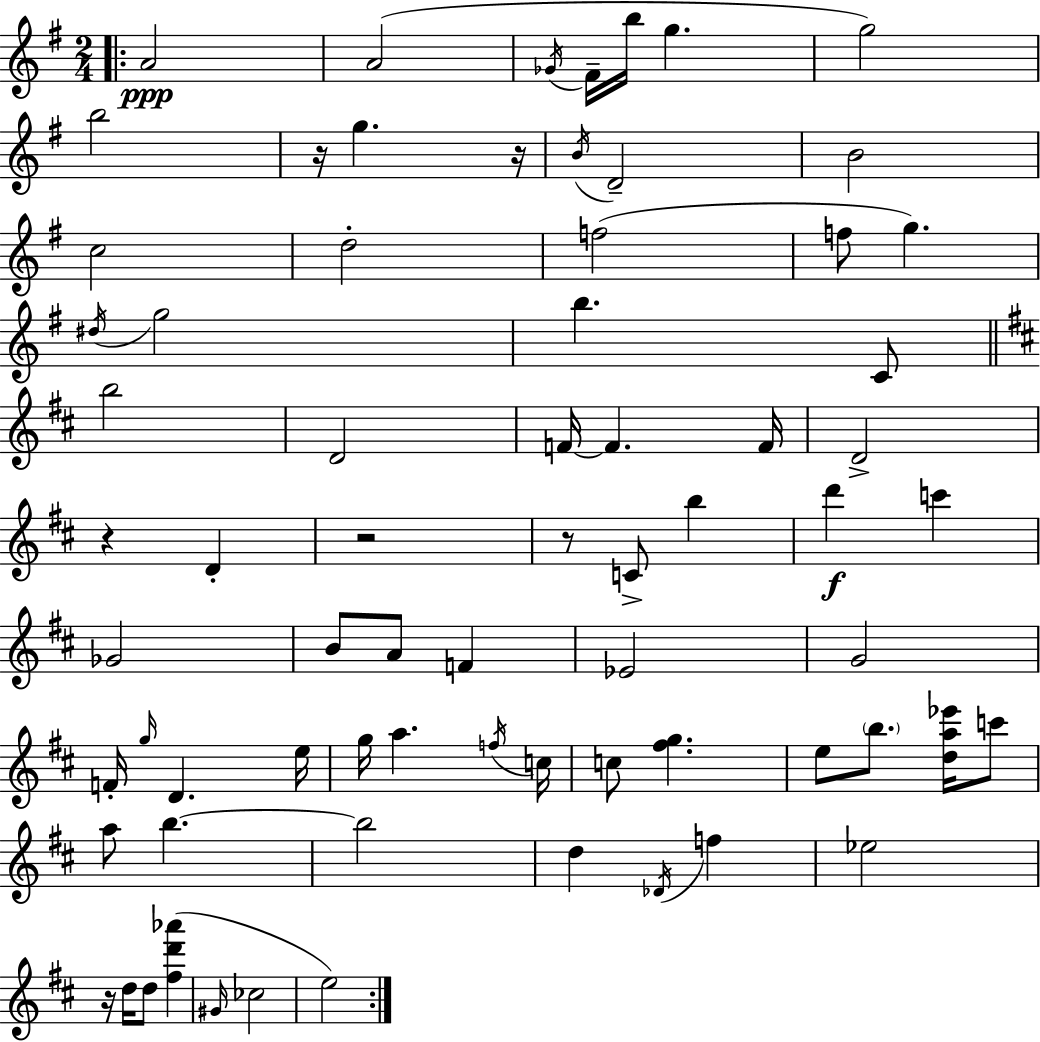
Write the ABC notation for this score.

X:1
T:
M:2/4
L:1/8
K:Em
|: !ppp!A4 | (A4 | {/_G/2} !tenuto!F/2 b/2 =g3 | g4) |
b4 | z/2 g3 z/2 | {/B/2} !tenuto!D4 | B4 |
c4 | .d4 | (=f4 | =f g3) |
{/^d/2} g4 | b3 C ||
K:D
b4 | D4 | =F/2- =F3 =F/2 | !accent!D4 |
z2 .D2 | z4 | z !accent!=C b2 | !f!d'2 =c'2 |
_G4 | B A =F2 | _E4 | G4 |
.=F/2 {g/2} D3 e/2 | g/2 a3 {/=f/2} =c/2 | =c [fg]3 | e b3/2 [da_e']/2 =c' |
a b3- | b4 | d2 {/_D/2} =f2 | _e4 |
z/2 d/2 d ([fd'_a']2 | {^G/2} _c4 | e4) :|